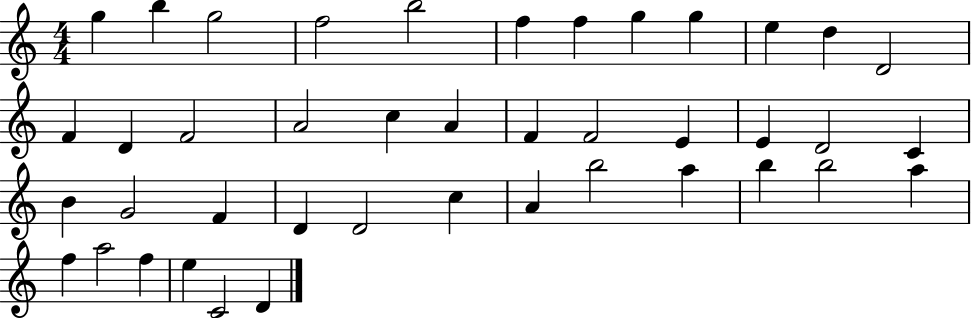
X:1
T:
M:4/4
L:1/8
K:C
g2 b2 g4 | f4 b4 | f2 f2 g2 g2 | e2 d2 D4 |
F2 D2 F4 | A4 c2 A2 | F2 F4 E2 | E2 D4 C2 |
B2 G4 F2 | D2 D4 c2 | A2 b4 a2 | b2 b4 a2 |
f2 a4 f2 | e2 C4 D2 |]